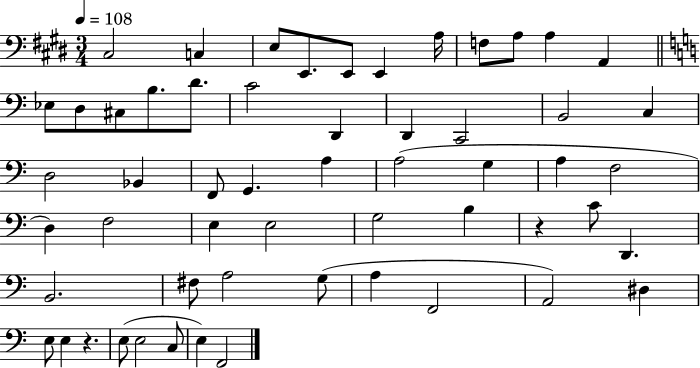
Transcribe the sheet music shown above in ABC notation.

X:1
T:
M:3/4
L:1/8
Q:1/4=108
K:E clef=bass
C,4 =C,2 | E, E,,3/2 E,, E,,2 A,/2 | =F, A, A,2 A,,2 ||
K:Am clef=bass
_E, D, ^C, B,3/2 D3/2 | C4 D,,2 | D,,2 C,,4 | B,,4 C,2 |
D,4 _B,,2 | F,, G,,3 A,2 | (A,4 G,2 | A,2 F,4 |
D,2) F,4 | E,2 E,4 | G,4 B,2 | z2 C D,,3 |
B,,6 | ^F, A,4 (G, | A,2 F,,4 | A,,4) ^D,2 |
E, E,2 z3 | (E, E,4 C, | E,2) F,,4 |]